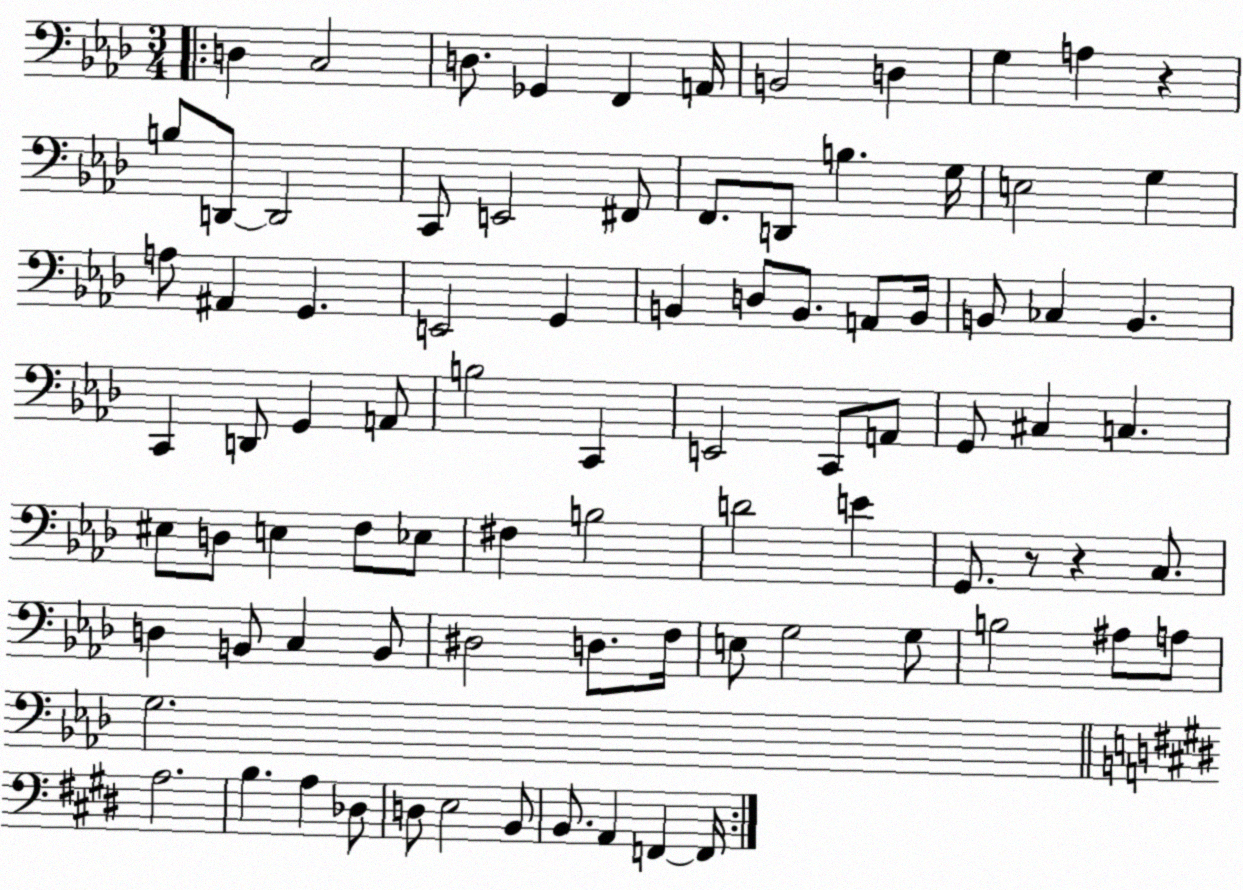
X:1
T:
M:3/4
L:1/8
K:Ab clef=bass
|: =D,2 C,4 | =D,3/2 _G,,2 F,,2 =A,,/2 | =B,,4 =D,2 | G,2 =A,2 z2 |
=B, =D,,- =D,,4 | C,, =E,,4 ^F,, | F,,3/2 =D,, =B,3 G,/2 | =E,4 G,2 |
=A, ^A,,2 G,,3 | =E,,4 G,,2 | =B,,2 =D, =B,,3/2 =A,, =B,,/2 | =B,, _C,2 =B,,3 |
C,,2 =D,, G,,2 =A,, | =B,4 C,,2 | =E,,4 C,, =A,, | G,, ^C,2 =C,3 |
^E, =D, =E,2 F, _E, | ^F,2 =B,4 | =D4 =E2 | G,,3/2 z z2 C,3/2 |
=D,2 =B,, C,2 =B,, | ^D,4 =D,3/2 F,/2 | =E, G,4 G, | =B,4 ^A, =A, |
G,6 ||
K:E clef=bass
A,6 | B,3 A,2 _D, | =D, E,4 B,, | B,,3/2 A,,2 =F,,2- =F,,/2 :|